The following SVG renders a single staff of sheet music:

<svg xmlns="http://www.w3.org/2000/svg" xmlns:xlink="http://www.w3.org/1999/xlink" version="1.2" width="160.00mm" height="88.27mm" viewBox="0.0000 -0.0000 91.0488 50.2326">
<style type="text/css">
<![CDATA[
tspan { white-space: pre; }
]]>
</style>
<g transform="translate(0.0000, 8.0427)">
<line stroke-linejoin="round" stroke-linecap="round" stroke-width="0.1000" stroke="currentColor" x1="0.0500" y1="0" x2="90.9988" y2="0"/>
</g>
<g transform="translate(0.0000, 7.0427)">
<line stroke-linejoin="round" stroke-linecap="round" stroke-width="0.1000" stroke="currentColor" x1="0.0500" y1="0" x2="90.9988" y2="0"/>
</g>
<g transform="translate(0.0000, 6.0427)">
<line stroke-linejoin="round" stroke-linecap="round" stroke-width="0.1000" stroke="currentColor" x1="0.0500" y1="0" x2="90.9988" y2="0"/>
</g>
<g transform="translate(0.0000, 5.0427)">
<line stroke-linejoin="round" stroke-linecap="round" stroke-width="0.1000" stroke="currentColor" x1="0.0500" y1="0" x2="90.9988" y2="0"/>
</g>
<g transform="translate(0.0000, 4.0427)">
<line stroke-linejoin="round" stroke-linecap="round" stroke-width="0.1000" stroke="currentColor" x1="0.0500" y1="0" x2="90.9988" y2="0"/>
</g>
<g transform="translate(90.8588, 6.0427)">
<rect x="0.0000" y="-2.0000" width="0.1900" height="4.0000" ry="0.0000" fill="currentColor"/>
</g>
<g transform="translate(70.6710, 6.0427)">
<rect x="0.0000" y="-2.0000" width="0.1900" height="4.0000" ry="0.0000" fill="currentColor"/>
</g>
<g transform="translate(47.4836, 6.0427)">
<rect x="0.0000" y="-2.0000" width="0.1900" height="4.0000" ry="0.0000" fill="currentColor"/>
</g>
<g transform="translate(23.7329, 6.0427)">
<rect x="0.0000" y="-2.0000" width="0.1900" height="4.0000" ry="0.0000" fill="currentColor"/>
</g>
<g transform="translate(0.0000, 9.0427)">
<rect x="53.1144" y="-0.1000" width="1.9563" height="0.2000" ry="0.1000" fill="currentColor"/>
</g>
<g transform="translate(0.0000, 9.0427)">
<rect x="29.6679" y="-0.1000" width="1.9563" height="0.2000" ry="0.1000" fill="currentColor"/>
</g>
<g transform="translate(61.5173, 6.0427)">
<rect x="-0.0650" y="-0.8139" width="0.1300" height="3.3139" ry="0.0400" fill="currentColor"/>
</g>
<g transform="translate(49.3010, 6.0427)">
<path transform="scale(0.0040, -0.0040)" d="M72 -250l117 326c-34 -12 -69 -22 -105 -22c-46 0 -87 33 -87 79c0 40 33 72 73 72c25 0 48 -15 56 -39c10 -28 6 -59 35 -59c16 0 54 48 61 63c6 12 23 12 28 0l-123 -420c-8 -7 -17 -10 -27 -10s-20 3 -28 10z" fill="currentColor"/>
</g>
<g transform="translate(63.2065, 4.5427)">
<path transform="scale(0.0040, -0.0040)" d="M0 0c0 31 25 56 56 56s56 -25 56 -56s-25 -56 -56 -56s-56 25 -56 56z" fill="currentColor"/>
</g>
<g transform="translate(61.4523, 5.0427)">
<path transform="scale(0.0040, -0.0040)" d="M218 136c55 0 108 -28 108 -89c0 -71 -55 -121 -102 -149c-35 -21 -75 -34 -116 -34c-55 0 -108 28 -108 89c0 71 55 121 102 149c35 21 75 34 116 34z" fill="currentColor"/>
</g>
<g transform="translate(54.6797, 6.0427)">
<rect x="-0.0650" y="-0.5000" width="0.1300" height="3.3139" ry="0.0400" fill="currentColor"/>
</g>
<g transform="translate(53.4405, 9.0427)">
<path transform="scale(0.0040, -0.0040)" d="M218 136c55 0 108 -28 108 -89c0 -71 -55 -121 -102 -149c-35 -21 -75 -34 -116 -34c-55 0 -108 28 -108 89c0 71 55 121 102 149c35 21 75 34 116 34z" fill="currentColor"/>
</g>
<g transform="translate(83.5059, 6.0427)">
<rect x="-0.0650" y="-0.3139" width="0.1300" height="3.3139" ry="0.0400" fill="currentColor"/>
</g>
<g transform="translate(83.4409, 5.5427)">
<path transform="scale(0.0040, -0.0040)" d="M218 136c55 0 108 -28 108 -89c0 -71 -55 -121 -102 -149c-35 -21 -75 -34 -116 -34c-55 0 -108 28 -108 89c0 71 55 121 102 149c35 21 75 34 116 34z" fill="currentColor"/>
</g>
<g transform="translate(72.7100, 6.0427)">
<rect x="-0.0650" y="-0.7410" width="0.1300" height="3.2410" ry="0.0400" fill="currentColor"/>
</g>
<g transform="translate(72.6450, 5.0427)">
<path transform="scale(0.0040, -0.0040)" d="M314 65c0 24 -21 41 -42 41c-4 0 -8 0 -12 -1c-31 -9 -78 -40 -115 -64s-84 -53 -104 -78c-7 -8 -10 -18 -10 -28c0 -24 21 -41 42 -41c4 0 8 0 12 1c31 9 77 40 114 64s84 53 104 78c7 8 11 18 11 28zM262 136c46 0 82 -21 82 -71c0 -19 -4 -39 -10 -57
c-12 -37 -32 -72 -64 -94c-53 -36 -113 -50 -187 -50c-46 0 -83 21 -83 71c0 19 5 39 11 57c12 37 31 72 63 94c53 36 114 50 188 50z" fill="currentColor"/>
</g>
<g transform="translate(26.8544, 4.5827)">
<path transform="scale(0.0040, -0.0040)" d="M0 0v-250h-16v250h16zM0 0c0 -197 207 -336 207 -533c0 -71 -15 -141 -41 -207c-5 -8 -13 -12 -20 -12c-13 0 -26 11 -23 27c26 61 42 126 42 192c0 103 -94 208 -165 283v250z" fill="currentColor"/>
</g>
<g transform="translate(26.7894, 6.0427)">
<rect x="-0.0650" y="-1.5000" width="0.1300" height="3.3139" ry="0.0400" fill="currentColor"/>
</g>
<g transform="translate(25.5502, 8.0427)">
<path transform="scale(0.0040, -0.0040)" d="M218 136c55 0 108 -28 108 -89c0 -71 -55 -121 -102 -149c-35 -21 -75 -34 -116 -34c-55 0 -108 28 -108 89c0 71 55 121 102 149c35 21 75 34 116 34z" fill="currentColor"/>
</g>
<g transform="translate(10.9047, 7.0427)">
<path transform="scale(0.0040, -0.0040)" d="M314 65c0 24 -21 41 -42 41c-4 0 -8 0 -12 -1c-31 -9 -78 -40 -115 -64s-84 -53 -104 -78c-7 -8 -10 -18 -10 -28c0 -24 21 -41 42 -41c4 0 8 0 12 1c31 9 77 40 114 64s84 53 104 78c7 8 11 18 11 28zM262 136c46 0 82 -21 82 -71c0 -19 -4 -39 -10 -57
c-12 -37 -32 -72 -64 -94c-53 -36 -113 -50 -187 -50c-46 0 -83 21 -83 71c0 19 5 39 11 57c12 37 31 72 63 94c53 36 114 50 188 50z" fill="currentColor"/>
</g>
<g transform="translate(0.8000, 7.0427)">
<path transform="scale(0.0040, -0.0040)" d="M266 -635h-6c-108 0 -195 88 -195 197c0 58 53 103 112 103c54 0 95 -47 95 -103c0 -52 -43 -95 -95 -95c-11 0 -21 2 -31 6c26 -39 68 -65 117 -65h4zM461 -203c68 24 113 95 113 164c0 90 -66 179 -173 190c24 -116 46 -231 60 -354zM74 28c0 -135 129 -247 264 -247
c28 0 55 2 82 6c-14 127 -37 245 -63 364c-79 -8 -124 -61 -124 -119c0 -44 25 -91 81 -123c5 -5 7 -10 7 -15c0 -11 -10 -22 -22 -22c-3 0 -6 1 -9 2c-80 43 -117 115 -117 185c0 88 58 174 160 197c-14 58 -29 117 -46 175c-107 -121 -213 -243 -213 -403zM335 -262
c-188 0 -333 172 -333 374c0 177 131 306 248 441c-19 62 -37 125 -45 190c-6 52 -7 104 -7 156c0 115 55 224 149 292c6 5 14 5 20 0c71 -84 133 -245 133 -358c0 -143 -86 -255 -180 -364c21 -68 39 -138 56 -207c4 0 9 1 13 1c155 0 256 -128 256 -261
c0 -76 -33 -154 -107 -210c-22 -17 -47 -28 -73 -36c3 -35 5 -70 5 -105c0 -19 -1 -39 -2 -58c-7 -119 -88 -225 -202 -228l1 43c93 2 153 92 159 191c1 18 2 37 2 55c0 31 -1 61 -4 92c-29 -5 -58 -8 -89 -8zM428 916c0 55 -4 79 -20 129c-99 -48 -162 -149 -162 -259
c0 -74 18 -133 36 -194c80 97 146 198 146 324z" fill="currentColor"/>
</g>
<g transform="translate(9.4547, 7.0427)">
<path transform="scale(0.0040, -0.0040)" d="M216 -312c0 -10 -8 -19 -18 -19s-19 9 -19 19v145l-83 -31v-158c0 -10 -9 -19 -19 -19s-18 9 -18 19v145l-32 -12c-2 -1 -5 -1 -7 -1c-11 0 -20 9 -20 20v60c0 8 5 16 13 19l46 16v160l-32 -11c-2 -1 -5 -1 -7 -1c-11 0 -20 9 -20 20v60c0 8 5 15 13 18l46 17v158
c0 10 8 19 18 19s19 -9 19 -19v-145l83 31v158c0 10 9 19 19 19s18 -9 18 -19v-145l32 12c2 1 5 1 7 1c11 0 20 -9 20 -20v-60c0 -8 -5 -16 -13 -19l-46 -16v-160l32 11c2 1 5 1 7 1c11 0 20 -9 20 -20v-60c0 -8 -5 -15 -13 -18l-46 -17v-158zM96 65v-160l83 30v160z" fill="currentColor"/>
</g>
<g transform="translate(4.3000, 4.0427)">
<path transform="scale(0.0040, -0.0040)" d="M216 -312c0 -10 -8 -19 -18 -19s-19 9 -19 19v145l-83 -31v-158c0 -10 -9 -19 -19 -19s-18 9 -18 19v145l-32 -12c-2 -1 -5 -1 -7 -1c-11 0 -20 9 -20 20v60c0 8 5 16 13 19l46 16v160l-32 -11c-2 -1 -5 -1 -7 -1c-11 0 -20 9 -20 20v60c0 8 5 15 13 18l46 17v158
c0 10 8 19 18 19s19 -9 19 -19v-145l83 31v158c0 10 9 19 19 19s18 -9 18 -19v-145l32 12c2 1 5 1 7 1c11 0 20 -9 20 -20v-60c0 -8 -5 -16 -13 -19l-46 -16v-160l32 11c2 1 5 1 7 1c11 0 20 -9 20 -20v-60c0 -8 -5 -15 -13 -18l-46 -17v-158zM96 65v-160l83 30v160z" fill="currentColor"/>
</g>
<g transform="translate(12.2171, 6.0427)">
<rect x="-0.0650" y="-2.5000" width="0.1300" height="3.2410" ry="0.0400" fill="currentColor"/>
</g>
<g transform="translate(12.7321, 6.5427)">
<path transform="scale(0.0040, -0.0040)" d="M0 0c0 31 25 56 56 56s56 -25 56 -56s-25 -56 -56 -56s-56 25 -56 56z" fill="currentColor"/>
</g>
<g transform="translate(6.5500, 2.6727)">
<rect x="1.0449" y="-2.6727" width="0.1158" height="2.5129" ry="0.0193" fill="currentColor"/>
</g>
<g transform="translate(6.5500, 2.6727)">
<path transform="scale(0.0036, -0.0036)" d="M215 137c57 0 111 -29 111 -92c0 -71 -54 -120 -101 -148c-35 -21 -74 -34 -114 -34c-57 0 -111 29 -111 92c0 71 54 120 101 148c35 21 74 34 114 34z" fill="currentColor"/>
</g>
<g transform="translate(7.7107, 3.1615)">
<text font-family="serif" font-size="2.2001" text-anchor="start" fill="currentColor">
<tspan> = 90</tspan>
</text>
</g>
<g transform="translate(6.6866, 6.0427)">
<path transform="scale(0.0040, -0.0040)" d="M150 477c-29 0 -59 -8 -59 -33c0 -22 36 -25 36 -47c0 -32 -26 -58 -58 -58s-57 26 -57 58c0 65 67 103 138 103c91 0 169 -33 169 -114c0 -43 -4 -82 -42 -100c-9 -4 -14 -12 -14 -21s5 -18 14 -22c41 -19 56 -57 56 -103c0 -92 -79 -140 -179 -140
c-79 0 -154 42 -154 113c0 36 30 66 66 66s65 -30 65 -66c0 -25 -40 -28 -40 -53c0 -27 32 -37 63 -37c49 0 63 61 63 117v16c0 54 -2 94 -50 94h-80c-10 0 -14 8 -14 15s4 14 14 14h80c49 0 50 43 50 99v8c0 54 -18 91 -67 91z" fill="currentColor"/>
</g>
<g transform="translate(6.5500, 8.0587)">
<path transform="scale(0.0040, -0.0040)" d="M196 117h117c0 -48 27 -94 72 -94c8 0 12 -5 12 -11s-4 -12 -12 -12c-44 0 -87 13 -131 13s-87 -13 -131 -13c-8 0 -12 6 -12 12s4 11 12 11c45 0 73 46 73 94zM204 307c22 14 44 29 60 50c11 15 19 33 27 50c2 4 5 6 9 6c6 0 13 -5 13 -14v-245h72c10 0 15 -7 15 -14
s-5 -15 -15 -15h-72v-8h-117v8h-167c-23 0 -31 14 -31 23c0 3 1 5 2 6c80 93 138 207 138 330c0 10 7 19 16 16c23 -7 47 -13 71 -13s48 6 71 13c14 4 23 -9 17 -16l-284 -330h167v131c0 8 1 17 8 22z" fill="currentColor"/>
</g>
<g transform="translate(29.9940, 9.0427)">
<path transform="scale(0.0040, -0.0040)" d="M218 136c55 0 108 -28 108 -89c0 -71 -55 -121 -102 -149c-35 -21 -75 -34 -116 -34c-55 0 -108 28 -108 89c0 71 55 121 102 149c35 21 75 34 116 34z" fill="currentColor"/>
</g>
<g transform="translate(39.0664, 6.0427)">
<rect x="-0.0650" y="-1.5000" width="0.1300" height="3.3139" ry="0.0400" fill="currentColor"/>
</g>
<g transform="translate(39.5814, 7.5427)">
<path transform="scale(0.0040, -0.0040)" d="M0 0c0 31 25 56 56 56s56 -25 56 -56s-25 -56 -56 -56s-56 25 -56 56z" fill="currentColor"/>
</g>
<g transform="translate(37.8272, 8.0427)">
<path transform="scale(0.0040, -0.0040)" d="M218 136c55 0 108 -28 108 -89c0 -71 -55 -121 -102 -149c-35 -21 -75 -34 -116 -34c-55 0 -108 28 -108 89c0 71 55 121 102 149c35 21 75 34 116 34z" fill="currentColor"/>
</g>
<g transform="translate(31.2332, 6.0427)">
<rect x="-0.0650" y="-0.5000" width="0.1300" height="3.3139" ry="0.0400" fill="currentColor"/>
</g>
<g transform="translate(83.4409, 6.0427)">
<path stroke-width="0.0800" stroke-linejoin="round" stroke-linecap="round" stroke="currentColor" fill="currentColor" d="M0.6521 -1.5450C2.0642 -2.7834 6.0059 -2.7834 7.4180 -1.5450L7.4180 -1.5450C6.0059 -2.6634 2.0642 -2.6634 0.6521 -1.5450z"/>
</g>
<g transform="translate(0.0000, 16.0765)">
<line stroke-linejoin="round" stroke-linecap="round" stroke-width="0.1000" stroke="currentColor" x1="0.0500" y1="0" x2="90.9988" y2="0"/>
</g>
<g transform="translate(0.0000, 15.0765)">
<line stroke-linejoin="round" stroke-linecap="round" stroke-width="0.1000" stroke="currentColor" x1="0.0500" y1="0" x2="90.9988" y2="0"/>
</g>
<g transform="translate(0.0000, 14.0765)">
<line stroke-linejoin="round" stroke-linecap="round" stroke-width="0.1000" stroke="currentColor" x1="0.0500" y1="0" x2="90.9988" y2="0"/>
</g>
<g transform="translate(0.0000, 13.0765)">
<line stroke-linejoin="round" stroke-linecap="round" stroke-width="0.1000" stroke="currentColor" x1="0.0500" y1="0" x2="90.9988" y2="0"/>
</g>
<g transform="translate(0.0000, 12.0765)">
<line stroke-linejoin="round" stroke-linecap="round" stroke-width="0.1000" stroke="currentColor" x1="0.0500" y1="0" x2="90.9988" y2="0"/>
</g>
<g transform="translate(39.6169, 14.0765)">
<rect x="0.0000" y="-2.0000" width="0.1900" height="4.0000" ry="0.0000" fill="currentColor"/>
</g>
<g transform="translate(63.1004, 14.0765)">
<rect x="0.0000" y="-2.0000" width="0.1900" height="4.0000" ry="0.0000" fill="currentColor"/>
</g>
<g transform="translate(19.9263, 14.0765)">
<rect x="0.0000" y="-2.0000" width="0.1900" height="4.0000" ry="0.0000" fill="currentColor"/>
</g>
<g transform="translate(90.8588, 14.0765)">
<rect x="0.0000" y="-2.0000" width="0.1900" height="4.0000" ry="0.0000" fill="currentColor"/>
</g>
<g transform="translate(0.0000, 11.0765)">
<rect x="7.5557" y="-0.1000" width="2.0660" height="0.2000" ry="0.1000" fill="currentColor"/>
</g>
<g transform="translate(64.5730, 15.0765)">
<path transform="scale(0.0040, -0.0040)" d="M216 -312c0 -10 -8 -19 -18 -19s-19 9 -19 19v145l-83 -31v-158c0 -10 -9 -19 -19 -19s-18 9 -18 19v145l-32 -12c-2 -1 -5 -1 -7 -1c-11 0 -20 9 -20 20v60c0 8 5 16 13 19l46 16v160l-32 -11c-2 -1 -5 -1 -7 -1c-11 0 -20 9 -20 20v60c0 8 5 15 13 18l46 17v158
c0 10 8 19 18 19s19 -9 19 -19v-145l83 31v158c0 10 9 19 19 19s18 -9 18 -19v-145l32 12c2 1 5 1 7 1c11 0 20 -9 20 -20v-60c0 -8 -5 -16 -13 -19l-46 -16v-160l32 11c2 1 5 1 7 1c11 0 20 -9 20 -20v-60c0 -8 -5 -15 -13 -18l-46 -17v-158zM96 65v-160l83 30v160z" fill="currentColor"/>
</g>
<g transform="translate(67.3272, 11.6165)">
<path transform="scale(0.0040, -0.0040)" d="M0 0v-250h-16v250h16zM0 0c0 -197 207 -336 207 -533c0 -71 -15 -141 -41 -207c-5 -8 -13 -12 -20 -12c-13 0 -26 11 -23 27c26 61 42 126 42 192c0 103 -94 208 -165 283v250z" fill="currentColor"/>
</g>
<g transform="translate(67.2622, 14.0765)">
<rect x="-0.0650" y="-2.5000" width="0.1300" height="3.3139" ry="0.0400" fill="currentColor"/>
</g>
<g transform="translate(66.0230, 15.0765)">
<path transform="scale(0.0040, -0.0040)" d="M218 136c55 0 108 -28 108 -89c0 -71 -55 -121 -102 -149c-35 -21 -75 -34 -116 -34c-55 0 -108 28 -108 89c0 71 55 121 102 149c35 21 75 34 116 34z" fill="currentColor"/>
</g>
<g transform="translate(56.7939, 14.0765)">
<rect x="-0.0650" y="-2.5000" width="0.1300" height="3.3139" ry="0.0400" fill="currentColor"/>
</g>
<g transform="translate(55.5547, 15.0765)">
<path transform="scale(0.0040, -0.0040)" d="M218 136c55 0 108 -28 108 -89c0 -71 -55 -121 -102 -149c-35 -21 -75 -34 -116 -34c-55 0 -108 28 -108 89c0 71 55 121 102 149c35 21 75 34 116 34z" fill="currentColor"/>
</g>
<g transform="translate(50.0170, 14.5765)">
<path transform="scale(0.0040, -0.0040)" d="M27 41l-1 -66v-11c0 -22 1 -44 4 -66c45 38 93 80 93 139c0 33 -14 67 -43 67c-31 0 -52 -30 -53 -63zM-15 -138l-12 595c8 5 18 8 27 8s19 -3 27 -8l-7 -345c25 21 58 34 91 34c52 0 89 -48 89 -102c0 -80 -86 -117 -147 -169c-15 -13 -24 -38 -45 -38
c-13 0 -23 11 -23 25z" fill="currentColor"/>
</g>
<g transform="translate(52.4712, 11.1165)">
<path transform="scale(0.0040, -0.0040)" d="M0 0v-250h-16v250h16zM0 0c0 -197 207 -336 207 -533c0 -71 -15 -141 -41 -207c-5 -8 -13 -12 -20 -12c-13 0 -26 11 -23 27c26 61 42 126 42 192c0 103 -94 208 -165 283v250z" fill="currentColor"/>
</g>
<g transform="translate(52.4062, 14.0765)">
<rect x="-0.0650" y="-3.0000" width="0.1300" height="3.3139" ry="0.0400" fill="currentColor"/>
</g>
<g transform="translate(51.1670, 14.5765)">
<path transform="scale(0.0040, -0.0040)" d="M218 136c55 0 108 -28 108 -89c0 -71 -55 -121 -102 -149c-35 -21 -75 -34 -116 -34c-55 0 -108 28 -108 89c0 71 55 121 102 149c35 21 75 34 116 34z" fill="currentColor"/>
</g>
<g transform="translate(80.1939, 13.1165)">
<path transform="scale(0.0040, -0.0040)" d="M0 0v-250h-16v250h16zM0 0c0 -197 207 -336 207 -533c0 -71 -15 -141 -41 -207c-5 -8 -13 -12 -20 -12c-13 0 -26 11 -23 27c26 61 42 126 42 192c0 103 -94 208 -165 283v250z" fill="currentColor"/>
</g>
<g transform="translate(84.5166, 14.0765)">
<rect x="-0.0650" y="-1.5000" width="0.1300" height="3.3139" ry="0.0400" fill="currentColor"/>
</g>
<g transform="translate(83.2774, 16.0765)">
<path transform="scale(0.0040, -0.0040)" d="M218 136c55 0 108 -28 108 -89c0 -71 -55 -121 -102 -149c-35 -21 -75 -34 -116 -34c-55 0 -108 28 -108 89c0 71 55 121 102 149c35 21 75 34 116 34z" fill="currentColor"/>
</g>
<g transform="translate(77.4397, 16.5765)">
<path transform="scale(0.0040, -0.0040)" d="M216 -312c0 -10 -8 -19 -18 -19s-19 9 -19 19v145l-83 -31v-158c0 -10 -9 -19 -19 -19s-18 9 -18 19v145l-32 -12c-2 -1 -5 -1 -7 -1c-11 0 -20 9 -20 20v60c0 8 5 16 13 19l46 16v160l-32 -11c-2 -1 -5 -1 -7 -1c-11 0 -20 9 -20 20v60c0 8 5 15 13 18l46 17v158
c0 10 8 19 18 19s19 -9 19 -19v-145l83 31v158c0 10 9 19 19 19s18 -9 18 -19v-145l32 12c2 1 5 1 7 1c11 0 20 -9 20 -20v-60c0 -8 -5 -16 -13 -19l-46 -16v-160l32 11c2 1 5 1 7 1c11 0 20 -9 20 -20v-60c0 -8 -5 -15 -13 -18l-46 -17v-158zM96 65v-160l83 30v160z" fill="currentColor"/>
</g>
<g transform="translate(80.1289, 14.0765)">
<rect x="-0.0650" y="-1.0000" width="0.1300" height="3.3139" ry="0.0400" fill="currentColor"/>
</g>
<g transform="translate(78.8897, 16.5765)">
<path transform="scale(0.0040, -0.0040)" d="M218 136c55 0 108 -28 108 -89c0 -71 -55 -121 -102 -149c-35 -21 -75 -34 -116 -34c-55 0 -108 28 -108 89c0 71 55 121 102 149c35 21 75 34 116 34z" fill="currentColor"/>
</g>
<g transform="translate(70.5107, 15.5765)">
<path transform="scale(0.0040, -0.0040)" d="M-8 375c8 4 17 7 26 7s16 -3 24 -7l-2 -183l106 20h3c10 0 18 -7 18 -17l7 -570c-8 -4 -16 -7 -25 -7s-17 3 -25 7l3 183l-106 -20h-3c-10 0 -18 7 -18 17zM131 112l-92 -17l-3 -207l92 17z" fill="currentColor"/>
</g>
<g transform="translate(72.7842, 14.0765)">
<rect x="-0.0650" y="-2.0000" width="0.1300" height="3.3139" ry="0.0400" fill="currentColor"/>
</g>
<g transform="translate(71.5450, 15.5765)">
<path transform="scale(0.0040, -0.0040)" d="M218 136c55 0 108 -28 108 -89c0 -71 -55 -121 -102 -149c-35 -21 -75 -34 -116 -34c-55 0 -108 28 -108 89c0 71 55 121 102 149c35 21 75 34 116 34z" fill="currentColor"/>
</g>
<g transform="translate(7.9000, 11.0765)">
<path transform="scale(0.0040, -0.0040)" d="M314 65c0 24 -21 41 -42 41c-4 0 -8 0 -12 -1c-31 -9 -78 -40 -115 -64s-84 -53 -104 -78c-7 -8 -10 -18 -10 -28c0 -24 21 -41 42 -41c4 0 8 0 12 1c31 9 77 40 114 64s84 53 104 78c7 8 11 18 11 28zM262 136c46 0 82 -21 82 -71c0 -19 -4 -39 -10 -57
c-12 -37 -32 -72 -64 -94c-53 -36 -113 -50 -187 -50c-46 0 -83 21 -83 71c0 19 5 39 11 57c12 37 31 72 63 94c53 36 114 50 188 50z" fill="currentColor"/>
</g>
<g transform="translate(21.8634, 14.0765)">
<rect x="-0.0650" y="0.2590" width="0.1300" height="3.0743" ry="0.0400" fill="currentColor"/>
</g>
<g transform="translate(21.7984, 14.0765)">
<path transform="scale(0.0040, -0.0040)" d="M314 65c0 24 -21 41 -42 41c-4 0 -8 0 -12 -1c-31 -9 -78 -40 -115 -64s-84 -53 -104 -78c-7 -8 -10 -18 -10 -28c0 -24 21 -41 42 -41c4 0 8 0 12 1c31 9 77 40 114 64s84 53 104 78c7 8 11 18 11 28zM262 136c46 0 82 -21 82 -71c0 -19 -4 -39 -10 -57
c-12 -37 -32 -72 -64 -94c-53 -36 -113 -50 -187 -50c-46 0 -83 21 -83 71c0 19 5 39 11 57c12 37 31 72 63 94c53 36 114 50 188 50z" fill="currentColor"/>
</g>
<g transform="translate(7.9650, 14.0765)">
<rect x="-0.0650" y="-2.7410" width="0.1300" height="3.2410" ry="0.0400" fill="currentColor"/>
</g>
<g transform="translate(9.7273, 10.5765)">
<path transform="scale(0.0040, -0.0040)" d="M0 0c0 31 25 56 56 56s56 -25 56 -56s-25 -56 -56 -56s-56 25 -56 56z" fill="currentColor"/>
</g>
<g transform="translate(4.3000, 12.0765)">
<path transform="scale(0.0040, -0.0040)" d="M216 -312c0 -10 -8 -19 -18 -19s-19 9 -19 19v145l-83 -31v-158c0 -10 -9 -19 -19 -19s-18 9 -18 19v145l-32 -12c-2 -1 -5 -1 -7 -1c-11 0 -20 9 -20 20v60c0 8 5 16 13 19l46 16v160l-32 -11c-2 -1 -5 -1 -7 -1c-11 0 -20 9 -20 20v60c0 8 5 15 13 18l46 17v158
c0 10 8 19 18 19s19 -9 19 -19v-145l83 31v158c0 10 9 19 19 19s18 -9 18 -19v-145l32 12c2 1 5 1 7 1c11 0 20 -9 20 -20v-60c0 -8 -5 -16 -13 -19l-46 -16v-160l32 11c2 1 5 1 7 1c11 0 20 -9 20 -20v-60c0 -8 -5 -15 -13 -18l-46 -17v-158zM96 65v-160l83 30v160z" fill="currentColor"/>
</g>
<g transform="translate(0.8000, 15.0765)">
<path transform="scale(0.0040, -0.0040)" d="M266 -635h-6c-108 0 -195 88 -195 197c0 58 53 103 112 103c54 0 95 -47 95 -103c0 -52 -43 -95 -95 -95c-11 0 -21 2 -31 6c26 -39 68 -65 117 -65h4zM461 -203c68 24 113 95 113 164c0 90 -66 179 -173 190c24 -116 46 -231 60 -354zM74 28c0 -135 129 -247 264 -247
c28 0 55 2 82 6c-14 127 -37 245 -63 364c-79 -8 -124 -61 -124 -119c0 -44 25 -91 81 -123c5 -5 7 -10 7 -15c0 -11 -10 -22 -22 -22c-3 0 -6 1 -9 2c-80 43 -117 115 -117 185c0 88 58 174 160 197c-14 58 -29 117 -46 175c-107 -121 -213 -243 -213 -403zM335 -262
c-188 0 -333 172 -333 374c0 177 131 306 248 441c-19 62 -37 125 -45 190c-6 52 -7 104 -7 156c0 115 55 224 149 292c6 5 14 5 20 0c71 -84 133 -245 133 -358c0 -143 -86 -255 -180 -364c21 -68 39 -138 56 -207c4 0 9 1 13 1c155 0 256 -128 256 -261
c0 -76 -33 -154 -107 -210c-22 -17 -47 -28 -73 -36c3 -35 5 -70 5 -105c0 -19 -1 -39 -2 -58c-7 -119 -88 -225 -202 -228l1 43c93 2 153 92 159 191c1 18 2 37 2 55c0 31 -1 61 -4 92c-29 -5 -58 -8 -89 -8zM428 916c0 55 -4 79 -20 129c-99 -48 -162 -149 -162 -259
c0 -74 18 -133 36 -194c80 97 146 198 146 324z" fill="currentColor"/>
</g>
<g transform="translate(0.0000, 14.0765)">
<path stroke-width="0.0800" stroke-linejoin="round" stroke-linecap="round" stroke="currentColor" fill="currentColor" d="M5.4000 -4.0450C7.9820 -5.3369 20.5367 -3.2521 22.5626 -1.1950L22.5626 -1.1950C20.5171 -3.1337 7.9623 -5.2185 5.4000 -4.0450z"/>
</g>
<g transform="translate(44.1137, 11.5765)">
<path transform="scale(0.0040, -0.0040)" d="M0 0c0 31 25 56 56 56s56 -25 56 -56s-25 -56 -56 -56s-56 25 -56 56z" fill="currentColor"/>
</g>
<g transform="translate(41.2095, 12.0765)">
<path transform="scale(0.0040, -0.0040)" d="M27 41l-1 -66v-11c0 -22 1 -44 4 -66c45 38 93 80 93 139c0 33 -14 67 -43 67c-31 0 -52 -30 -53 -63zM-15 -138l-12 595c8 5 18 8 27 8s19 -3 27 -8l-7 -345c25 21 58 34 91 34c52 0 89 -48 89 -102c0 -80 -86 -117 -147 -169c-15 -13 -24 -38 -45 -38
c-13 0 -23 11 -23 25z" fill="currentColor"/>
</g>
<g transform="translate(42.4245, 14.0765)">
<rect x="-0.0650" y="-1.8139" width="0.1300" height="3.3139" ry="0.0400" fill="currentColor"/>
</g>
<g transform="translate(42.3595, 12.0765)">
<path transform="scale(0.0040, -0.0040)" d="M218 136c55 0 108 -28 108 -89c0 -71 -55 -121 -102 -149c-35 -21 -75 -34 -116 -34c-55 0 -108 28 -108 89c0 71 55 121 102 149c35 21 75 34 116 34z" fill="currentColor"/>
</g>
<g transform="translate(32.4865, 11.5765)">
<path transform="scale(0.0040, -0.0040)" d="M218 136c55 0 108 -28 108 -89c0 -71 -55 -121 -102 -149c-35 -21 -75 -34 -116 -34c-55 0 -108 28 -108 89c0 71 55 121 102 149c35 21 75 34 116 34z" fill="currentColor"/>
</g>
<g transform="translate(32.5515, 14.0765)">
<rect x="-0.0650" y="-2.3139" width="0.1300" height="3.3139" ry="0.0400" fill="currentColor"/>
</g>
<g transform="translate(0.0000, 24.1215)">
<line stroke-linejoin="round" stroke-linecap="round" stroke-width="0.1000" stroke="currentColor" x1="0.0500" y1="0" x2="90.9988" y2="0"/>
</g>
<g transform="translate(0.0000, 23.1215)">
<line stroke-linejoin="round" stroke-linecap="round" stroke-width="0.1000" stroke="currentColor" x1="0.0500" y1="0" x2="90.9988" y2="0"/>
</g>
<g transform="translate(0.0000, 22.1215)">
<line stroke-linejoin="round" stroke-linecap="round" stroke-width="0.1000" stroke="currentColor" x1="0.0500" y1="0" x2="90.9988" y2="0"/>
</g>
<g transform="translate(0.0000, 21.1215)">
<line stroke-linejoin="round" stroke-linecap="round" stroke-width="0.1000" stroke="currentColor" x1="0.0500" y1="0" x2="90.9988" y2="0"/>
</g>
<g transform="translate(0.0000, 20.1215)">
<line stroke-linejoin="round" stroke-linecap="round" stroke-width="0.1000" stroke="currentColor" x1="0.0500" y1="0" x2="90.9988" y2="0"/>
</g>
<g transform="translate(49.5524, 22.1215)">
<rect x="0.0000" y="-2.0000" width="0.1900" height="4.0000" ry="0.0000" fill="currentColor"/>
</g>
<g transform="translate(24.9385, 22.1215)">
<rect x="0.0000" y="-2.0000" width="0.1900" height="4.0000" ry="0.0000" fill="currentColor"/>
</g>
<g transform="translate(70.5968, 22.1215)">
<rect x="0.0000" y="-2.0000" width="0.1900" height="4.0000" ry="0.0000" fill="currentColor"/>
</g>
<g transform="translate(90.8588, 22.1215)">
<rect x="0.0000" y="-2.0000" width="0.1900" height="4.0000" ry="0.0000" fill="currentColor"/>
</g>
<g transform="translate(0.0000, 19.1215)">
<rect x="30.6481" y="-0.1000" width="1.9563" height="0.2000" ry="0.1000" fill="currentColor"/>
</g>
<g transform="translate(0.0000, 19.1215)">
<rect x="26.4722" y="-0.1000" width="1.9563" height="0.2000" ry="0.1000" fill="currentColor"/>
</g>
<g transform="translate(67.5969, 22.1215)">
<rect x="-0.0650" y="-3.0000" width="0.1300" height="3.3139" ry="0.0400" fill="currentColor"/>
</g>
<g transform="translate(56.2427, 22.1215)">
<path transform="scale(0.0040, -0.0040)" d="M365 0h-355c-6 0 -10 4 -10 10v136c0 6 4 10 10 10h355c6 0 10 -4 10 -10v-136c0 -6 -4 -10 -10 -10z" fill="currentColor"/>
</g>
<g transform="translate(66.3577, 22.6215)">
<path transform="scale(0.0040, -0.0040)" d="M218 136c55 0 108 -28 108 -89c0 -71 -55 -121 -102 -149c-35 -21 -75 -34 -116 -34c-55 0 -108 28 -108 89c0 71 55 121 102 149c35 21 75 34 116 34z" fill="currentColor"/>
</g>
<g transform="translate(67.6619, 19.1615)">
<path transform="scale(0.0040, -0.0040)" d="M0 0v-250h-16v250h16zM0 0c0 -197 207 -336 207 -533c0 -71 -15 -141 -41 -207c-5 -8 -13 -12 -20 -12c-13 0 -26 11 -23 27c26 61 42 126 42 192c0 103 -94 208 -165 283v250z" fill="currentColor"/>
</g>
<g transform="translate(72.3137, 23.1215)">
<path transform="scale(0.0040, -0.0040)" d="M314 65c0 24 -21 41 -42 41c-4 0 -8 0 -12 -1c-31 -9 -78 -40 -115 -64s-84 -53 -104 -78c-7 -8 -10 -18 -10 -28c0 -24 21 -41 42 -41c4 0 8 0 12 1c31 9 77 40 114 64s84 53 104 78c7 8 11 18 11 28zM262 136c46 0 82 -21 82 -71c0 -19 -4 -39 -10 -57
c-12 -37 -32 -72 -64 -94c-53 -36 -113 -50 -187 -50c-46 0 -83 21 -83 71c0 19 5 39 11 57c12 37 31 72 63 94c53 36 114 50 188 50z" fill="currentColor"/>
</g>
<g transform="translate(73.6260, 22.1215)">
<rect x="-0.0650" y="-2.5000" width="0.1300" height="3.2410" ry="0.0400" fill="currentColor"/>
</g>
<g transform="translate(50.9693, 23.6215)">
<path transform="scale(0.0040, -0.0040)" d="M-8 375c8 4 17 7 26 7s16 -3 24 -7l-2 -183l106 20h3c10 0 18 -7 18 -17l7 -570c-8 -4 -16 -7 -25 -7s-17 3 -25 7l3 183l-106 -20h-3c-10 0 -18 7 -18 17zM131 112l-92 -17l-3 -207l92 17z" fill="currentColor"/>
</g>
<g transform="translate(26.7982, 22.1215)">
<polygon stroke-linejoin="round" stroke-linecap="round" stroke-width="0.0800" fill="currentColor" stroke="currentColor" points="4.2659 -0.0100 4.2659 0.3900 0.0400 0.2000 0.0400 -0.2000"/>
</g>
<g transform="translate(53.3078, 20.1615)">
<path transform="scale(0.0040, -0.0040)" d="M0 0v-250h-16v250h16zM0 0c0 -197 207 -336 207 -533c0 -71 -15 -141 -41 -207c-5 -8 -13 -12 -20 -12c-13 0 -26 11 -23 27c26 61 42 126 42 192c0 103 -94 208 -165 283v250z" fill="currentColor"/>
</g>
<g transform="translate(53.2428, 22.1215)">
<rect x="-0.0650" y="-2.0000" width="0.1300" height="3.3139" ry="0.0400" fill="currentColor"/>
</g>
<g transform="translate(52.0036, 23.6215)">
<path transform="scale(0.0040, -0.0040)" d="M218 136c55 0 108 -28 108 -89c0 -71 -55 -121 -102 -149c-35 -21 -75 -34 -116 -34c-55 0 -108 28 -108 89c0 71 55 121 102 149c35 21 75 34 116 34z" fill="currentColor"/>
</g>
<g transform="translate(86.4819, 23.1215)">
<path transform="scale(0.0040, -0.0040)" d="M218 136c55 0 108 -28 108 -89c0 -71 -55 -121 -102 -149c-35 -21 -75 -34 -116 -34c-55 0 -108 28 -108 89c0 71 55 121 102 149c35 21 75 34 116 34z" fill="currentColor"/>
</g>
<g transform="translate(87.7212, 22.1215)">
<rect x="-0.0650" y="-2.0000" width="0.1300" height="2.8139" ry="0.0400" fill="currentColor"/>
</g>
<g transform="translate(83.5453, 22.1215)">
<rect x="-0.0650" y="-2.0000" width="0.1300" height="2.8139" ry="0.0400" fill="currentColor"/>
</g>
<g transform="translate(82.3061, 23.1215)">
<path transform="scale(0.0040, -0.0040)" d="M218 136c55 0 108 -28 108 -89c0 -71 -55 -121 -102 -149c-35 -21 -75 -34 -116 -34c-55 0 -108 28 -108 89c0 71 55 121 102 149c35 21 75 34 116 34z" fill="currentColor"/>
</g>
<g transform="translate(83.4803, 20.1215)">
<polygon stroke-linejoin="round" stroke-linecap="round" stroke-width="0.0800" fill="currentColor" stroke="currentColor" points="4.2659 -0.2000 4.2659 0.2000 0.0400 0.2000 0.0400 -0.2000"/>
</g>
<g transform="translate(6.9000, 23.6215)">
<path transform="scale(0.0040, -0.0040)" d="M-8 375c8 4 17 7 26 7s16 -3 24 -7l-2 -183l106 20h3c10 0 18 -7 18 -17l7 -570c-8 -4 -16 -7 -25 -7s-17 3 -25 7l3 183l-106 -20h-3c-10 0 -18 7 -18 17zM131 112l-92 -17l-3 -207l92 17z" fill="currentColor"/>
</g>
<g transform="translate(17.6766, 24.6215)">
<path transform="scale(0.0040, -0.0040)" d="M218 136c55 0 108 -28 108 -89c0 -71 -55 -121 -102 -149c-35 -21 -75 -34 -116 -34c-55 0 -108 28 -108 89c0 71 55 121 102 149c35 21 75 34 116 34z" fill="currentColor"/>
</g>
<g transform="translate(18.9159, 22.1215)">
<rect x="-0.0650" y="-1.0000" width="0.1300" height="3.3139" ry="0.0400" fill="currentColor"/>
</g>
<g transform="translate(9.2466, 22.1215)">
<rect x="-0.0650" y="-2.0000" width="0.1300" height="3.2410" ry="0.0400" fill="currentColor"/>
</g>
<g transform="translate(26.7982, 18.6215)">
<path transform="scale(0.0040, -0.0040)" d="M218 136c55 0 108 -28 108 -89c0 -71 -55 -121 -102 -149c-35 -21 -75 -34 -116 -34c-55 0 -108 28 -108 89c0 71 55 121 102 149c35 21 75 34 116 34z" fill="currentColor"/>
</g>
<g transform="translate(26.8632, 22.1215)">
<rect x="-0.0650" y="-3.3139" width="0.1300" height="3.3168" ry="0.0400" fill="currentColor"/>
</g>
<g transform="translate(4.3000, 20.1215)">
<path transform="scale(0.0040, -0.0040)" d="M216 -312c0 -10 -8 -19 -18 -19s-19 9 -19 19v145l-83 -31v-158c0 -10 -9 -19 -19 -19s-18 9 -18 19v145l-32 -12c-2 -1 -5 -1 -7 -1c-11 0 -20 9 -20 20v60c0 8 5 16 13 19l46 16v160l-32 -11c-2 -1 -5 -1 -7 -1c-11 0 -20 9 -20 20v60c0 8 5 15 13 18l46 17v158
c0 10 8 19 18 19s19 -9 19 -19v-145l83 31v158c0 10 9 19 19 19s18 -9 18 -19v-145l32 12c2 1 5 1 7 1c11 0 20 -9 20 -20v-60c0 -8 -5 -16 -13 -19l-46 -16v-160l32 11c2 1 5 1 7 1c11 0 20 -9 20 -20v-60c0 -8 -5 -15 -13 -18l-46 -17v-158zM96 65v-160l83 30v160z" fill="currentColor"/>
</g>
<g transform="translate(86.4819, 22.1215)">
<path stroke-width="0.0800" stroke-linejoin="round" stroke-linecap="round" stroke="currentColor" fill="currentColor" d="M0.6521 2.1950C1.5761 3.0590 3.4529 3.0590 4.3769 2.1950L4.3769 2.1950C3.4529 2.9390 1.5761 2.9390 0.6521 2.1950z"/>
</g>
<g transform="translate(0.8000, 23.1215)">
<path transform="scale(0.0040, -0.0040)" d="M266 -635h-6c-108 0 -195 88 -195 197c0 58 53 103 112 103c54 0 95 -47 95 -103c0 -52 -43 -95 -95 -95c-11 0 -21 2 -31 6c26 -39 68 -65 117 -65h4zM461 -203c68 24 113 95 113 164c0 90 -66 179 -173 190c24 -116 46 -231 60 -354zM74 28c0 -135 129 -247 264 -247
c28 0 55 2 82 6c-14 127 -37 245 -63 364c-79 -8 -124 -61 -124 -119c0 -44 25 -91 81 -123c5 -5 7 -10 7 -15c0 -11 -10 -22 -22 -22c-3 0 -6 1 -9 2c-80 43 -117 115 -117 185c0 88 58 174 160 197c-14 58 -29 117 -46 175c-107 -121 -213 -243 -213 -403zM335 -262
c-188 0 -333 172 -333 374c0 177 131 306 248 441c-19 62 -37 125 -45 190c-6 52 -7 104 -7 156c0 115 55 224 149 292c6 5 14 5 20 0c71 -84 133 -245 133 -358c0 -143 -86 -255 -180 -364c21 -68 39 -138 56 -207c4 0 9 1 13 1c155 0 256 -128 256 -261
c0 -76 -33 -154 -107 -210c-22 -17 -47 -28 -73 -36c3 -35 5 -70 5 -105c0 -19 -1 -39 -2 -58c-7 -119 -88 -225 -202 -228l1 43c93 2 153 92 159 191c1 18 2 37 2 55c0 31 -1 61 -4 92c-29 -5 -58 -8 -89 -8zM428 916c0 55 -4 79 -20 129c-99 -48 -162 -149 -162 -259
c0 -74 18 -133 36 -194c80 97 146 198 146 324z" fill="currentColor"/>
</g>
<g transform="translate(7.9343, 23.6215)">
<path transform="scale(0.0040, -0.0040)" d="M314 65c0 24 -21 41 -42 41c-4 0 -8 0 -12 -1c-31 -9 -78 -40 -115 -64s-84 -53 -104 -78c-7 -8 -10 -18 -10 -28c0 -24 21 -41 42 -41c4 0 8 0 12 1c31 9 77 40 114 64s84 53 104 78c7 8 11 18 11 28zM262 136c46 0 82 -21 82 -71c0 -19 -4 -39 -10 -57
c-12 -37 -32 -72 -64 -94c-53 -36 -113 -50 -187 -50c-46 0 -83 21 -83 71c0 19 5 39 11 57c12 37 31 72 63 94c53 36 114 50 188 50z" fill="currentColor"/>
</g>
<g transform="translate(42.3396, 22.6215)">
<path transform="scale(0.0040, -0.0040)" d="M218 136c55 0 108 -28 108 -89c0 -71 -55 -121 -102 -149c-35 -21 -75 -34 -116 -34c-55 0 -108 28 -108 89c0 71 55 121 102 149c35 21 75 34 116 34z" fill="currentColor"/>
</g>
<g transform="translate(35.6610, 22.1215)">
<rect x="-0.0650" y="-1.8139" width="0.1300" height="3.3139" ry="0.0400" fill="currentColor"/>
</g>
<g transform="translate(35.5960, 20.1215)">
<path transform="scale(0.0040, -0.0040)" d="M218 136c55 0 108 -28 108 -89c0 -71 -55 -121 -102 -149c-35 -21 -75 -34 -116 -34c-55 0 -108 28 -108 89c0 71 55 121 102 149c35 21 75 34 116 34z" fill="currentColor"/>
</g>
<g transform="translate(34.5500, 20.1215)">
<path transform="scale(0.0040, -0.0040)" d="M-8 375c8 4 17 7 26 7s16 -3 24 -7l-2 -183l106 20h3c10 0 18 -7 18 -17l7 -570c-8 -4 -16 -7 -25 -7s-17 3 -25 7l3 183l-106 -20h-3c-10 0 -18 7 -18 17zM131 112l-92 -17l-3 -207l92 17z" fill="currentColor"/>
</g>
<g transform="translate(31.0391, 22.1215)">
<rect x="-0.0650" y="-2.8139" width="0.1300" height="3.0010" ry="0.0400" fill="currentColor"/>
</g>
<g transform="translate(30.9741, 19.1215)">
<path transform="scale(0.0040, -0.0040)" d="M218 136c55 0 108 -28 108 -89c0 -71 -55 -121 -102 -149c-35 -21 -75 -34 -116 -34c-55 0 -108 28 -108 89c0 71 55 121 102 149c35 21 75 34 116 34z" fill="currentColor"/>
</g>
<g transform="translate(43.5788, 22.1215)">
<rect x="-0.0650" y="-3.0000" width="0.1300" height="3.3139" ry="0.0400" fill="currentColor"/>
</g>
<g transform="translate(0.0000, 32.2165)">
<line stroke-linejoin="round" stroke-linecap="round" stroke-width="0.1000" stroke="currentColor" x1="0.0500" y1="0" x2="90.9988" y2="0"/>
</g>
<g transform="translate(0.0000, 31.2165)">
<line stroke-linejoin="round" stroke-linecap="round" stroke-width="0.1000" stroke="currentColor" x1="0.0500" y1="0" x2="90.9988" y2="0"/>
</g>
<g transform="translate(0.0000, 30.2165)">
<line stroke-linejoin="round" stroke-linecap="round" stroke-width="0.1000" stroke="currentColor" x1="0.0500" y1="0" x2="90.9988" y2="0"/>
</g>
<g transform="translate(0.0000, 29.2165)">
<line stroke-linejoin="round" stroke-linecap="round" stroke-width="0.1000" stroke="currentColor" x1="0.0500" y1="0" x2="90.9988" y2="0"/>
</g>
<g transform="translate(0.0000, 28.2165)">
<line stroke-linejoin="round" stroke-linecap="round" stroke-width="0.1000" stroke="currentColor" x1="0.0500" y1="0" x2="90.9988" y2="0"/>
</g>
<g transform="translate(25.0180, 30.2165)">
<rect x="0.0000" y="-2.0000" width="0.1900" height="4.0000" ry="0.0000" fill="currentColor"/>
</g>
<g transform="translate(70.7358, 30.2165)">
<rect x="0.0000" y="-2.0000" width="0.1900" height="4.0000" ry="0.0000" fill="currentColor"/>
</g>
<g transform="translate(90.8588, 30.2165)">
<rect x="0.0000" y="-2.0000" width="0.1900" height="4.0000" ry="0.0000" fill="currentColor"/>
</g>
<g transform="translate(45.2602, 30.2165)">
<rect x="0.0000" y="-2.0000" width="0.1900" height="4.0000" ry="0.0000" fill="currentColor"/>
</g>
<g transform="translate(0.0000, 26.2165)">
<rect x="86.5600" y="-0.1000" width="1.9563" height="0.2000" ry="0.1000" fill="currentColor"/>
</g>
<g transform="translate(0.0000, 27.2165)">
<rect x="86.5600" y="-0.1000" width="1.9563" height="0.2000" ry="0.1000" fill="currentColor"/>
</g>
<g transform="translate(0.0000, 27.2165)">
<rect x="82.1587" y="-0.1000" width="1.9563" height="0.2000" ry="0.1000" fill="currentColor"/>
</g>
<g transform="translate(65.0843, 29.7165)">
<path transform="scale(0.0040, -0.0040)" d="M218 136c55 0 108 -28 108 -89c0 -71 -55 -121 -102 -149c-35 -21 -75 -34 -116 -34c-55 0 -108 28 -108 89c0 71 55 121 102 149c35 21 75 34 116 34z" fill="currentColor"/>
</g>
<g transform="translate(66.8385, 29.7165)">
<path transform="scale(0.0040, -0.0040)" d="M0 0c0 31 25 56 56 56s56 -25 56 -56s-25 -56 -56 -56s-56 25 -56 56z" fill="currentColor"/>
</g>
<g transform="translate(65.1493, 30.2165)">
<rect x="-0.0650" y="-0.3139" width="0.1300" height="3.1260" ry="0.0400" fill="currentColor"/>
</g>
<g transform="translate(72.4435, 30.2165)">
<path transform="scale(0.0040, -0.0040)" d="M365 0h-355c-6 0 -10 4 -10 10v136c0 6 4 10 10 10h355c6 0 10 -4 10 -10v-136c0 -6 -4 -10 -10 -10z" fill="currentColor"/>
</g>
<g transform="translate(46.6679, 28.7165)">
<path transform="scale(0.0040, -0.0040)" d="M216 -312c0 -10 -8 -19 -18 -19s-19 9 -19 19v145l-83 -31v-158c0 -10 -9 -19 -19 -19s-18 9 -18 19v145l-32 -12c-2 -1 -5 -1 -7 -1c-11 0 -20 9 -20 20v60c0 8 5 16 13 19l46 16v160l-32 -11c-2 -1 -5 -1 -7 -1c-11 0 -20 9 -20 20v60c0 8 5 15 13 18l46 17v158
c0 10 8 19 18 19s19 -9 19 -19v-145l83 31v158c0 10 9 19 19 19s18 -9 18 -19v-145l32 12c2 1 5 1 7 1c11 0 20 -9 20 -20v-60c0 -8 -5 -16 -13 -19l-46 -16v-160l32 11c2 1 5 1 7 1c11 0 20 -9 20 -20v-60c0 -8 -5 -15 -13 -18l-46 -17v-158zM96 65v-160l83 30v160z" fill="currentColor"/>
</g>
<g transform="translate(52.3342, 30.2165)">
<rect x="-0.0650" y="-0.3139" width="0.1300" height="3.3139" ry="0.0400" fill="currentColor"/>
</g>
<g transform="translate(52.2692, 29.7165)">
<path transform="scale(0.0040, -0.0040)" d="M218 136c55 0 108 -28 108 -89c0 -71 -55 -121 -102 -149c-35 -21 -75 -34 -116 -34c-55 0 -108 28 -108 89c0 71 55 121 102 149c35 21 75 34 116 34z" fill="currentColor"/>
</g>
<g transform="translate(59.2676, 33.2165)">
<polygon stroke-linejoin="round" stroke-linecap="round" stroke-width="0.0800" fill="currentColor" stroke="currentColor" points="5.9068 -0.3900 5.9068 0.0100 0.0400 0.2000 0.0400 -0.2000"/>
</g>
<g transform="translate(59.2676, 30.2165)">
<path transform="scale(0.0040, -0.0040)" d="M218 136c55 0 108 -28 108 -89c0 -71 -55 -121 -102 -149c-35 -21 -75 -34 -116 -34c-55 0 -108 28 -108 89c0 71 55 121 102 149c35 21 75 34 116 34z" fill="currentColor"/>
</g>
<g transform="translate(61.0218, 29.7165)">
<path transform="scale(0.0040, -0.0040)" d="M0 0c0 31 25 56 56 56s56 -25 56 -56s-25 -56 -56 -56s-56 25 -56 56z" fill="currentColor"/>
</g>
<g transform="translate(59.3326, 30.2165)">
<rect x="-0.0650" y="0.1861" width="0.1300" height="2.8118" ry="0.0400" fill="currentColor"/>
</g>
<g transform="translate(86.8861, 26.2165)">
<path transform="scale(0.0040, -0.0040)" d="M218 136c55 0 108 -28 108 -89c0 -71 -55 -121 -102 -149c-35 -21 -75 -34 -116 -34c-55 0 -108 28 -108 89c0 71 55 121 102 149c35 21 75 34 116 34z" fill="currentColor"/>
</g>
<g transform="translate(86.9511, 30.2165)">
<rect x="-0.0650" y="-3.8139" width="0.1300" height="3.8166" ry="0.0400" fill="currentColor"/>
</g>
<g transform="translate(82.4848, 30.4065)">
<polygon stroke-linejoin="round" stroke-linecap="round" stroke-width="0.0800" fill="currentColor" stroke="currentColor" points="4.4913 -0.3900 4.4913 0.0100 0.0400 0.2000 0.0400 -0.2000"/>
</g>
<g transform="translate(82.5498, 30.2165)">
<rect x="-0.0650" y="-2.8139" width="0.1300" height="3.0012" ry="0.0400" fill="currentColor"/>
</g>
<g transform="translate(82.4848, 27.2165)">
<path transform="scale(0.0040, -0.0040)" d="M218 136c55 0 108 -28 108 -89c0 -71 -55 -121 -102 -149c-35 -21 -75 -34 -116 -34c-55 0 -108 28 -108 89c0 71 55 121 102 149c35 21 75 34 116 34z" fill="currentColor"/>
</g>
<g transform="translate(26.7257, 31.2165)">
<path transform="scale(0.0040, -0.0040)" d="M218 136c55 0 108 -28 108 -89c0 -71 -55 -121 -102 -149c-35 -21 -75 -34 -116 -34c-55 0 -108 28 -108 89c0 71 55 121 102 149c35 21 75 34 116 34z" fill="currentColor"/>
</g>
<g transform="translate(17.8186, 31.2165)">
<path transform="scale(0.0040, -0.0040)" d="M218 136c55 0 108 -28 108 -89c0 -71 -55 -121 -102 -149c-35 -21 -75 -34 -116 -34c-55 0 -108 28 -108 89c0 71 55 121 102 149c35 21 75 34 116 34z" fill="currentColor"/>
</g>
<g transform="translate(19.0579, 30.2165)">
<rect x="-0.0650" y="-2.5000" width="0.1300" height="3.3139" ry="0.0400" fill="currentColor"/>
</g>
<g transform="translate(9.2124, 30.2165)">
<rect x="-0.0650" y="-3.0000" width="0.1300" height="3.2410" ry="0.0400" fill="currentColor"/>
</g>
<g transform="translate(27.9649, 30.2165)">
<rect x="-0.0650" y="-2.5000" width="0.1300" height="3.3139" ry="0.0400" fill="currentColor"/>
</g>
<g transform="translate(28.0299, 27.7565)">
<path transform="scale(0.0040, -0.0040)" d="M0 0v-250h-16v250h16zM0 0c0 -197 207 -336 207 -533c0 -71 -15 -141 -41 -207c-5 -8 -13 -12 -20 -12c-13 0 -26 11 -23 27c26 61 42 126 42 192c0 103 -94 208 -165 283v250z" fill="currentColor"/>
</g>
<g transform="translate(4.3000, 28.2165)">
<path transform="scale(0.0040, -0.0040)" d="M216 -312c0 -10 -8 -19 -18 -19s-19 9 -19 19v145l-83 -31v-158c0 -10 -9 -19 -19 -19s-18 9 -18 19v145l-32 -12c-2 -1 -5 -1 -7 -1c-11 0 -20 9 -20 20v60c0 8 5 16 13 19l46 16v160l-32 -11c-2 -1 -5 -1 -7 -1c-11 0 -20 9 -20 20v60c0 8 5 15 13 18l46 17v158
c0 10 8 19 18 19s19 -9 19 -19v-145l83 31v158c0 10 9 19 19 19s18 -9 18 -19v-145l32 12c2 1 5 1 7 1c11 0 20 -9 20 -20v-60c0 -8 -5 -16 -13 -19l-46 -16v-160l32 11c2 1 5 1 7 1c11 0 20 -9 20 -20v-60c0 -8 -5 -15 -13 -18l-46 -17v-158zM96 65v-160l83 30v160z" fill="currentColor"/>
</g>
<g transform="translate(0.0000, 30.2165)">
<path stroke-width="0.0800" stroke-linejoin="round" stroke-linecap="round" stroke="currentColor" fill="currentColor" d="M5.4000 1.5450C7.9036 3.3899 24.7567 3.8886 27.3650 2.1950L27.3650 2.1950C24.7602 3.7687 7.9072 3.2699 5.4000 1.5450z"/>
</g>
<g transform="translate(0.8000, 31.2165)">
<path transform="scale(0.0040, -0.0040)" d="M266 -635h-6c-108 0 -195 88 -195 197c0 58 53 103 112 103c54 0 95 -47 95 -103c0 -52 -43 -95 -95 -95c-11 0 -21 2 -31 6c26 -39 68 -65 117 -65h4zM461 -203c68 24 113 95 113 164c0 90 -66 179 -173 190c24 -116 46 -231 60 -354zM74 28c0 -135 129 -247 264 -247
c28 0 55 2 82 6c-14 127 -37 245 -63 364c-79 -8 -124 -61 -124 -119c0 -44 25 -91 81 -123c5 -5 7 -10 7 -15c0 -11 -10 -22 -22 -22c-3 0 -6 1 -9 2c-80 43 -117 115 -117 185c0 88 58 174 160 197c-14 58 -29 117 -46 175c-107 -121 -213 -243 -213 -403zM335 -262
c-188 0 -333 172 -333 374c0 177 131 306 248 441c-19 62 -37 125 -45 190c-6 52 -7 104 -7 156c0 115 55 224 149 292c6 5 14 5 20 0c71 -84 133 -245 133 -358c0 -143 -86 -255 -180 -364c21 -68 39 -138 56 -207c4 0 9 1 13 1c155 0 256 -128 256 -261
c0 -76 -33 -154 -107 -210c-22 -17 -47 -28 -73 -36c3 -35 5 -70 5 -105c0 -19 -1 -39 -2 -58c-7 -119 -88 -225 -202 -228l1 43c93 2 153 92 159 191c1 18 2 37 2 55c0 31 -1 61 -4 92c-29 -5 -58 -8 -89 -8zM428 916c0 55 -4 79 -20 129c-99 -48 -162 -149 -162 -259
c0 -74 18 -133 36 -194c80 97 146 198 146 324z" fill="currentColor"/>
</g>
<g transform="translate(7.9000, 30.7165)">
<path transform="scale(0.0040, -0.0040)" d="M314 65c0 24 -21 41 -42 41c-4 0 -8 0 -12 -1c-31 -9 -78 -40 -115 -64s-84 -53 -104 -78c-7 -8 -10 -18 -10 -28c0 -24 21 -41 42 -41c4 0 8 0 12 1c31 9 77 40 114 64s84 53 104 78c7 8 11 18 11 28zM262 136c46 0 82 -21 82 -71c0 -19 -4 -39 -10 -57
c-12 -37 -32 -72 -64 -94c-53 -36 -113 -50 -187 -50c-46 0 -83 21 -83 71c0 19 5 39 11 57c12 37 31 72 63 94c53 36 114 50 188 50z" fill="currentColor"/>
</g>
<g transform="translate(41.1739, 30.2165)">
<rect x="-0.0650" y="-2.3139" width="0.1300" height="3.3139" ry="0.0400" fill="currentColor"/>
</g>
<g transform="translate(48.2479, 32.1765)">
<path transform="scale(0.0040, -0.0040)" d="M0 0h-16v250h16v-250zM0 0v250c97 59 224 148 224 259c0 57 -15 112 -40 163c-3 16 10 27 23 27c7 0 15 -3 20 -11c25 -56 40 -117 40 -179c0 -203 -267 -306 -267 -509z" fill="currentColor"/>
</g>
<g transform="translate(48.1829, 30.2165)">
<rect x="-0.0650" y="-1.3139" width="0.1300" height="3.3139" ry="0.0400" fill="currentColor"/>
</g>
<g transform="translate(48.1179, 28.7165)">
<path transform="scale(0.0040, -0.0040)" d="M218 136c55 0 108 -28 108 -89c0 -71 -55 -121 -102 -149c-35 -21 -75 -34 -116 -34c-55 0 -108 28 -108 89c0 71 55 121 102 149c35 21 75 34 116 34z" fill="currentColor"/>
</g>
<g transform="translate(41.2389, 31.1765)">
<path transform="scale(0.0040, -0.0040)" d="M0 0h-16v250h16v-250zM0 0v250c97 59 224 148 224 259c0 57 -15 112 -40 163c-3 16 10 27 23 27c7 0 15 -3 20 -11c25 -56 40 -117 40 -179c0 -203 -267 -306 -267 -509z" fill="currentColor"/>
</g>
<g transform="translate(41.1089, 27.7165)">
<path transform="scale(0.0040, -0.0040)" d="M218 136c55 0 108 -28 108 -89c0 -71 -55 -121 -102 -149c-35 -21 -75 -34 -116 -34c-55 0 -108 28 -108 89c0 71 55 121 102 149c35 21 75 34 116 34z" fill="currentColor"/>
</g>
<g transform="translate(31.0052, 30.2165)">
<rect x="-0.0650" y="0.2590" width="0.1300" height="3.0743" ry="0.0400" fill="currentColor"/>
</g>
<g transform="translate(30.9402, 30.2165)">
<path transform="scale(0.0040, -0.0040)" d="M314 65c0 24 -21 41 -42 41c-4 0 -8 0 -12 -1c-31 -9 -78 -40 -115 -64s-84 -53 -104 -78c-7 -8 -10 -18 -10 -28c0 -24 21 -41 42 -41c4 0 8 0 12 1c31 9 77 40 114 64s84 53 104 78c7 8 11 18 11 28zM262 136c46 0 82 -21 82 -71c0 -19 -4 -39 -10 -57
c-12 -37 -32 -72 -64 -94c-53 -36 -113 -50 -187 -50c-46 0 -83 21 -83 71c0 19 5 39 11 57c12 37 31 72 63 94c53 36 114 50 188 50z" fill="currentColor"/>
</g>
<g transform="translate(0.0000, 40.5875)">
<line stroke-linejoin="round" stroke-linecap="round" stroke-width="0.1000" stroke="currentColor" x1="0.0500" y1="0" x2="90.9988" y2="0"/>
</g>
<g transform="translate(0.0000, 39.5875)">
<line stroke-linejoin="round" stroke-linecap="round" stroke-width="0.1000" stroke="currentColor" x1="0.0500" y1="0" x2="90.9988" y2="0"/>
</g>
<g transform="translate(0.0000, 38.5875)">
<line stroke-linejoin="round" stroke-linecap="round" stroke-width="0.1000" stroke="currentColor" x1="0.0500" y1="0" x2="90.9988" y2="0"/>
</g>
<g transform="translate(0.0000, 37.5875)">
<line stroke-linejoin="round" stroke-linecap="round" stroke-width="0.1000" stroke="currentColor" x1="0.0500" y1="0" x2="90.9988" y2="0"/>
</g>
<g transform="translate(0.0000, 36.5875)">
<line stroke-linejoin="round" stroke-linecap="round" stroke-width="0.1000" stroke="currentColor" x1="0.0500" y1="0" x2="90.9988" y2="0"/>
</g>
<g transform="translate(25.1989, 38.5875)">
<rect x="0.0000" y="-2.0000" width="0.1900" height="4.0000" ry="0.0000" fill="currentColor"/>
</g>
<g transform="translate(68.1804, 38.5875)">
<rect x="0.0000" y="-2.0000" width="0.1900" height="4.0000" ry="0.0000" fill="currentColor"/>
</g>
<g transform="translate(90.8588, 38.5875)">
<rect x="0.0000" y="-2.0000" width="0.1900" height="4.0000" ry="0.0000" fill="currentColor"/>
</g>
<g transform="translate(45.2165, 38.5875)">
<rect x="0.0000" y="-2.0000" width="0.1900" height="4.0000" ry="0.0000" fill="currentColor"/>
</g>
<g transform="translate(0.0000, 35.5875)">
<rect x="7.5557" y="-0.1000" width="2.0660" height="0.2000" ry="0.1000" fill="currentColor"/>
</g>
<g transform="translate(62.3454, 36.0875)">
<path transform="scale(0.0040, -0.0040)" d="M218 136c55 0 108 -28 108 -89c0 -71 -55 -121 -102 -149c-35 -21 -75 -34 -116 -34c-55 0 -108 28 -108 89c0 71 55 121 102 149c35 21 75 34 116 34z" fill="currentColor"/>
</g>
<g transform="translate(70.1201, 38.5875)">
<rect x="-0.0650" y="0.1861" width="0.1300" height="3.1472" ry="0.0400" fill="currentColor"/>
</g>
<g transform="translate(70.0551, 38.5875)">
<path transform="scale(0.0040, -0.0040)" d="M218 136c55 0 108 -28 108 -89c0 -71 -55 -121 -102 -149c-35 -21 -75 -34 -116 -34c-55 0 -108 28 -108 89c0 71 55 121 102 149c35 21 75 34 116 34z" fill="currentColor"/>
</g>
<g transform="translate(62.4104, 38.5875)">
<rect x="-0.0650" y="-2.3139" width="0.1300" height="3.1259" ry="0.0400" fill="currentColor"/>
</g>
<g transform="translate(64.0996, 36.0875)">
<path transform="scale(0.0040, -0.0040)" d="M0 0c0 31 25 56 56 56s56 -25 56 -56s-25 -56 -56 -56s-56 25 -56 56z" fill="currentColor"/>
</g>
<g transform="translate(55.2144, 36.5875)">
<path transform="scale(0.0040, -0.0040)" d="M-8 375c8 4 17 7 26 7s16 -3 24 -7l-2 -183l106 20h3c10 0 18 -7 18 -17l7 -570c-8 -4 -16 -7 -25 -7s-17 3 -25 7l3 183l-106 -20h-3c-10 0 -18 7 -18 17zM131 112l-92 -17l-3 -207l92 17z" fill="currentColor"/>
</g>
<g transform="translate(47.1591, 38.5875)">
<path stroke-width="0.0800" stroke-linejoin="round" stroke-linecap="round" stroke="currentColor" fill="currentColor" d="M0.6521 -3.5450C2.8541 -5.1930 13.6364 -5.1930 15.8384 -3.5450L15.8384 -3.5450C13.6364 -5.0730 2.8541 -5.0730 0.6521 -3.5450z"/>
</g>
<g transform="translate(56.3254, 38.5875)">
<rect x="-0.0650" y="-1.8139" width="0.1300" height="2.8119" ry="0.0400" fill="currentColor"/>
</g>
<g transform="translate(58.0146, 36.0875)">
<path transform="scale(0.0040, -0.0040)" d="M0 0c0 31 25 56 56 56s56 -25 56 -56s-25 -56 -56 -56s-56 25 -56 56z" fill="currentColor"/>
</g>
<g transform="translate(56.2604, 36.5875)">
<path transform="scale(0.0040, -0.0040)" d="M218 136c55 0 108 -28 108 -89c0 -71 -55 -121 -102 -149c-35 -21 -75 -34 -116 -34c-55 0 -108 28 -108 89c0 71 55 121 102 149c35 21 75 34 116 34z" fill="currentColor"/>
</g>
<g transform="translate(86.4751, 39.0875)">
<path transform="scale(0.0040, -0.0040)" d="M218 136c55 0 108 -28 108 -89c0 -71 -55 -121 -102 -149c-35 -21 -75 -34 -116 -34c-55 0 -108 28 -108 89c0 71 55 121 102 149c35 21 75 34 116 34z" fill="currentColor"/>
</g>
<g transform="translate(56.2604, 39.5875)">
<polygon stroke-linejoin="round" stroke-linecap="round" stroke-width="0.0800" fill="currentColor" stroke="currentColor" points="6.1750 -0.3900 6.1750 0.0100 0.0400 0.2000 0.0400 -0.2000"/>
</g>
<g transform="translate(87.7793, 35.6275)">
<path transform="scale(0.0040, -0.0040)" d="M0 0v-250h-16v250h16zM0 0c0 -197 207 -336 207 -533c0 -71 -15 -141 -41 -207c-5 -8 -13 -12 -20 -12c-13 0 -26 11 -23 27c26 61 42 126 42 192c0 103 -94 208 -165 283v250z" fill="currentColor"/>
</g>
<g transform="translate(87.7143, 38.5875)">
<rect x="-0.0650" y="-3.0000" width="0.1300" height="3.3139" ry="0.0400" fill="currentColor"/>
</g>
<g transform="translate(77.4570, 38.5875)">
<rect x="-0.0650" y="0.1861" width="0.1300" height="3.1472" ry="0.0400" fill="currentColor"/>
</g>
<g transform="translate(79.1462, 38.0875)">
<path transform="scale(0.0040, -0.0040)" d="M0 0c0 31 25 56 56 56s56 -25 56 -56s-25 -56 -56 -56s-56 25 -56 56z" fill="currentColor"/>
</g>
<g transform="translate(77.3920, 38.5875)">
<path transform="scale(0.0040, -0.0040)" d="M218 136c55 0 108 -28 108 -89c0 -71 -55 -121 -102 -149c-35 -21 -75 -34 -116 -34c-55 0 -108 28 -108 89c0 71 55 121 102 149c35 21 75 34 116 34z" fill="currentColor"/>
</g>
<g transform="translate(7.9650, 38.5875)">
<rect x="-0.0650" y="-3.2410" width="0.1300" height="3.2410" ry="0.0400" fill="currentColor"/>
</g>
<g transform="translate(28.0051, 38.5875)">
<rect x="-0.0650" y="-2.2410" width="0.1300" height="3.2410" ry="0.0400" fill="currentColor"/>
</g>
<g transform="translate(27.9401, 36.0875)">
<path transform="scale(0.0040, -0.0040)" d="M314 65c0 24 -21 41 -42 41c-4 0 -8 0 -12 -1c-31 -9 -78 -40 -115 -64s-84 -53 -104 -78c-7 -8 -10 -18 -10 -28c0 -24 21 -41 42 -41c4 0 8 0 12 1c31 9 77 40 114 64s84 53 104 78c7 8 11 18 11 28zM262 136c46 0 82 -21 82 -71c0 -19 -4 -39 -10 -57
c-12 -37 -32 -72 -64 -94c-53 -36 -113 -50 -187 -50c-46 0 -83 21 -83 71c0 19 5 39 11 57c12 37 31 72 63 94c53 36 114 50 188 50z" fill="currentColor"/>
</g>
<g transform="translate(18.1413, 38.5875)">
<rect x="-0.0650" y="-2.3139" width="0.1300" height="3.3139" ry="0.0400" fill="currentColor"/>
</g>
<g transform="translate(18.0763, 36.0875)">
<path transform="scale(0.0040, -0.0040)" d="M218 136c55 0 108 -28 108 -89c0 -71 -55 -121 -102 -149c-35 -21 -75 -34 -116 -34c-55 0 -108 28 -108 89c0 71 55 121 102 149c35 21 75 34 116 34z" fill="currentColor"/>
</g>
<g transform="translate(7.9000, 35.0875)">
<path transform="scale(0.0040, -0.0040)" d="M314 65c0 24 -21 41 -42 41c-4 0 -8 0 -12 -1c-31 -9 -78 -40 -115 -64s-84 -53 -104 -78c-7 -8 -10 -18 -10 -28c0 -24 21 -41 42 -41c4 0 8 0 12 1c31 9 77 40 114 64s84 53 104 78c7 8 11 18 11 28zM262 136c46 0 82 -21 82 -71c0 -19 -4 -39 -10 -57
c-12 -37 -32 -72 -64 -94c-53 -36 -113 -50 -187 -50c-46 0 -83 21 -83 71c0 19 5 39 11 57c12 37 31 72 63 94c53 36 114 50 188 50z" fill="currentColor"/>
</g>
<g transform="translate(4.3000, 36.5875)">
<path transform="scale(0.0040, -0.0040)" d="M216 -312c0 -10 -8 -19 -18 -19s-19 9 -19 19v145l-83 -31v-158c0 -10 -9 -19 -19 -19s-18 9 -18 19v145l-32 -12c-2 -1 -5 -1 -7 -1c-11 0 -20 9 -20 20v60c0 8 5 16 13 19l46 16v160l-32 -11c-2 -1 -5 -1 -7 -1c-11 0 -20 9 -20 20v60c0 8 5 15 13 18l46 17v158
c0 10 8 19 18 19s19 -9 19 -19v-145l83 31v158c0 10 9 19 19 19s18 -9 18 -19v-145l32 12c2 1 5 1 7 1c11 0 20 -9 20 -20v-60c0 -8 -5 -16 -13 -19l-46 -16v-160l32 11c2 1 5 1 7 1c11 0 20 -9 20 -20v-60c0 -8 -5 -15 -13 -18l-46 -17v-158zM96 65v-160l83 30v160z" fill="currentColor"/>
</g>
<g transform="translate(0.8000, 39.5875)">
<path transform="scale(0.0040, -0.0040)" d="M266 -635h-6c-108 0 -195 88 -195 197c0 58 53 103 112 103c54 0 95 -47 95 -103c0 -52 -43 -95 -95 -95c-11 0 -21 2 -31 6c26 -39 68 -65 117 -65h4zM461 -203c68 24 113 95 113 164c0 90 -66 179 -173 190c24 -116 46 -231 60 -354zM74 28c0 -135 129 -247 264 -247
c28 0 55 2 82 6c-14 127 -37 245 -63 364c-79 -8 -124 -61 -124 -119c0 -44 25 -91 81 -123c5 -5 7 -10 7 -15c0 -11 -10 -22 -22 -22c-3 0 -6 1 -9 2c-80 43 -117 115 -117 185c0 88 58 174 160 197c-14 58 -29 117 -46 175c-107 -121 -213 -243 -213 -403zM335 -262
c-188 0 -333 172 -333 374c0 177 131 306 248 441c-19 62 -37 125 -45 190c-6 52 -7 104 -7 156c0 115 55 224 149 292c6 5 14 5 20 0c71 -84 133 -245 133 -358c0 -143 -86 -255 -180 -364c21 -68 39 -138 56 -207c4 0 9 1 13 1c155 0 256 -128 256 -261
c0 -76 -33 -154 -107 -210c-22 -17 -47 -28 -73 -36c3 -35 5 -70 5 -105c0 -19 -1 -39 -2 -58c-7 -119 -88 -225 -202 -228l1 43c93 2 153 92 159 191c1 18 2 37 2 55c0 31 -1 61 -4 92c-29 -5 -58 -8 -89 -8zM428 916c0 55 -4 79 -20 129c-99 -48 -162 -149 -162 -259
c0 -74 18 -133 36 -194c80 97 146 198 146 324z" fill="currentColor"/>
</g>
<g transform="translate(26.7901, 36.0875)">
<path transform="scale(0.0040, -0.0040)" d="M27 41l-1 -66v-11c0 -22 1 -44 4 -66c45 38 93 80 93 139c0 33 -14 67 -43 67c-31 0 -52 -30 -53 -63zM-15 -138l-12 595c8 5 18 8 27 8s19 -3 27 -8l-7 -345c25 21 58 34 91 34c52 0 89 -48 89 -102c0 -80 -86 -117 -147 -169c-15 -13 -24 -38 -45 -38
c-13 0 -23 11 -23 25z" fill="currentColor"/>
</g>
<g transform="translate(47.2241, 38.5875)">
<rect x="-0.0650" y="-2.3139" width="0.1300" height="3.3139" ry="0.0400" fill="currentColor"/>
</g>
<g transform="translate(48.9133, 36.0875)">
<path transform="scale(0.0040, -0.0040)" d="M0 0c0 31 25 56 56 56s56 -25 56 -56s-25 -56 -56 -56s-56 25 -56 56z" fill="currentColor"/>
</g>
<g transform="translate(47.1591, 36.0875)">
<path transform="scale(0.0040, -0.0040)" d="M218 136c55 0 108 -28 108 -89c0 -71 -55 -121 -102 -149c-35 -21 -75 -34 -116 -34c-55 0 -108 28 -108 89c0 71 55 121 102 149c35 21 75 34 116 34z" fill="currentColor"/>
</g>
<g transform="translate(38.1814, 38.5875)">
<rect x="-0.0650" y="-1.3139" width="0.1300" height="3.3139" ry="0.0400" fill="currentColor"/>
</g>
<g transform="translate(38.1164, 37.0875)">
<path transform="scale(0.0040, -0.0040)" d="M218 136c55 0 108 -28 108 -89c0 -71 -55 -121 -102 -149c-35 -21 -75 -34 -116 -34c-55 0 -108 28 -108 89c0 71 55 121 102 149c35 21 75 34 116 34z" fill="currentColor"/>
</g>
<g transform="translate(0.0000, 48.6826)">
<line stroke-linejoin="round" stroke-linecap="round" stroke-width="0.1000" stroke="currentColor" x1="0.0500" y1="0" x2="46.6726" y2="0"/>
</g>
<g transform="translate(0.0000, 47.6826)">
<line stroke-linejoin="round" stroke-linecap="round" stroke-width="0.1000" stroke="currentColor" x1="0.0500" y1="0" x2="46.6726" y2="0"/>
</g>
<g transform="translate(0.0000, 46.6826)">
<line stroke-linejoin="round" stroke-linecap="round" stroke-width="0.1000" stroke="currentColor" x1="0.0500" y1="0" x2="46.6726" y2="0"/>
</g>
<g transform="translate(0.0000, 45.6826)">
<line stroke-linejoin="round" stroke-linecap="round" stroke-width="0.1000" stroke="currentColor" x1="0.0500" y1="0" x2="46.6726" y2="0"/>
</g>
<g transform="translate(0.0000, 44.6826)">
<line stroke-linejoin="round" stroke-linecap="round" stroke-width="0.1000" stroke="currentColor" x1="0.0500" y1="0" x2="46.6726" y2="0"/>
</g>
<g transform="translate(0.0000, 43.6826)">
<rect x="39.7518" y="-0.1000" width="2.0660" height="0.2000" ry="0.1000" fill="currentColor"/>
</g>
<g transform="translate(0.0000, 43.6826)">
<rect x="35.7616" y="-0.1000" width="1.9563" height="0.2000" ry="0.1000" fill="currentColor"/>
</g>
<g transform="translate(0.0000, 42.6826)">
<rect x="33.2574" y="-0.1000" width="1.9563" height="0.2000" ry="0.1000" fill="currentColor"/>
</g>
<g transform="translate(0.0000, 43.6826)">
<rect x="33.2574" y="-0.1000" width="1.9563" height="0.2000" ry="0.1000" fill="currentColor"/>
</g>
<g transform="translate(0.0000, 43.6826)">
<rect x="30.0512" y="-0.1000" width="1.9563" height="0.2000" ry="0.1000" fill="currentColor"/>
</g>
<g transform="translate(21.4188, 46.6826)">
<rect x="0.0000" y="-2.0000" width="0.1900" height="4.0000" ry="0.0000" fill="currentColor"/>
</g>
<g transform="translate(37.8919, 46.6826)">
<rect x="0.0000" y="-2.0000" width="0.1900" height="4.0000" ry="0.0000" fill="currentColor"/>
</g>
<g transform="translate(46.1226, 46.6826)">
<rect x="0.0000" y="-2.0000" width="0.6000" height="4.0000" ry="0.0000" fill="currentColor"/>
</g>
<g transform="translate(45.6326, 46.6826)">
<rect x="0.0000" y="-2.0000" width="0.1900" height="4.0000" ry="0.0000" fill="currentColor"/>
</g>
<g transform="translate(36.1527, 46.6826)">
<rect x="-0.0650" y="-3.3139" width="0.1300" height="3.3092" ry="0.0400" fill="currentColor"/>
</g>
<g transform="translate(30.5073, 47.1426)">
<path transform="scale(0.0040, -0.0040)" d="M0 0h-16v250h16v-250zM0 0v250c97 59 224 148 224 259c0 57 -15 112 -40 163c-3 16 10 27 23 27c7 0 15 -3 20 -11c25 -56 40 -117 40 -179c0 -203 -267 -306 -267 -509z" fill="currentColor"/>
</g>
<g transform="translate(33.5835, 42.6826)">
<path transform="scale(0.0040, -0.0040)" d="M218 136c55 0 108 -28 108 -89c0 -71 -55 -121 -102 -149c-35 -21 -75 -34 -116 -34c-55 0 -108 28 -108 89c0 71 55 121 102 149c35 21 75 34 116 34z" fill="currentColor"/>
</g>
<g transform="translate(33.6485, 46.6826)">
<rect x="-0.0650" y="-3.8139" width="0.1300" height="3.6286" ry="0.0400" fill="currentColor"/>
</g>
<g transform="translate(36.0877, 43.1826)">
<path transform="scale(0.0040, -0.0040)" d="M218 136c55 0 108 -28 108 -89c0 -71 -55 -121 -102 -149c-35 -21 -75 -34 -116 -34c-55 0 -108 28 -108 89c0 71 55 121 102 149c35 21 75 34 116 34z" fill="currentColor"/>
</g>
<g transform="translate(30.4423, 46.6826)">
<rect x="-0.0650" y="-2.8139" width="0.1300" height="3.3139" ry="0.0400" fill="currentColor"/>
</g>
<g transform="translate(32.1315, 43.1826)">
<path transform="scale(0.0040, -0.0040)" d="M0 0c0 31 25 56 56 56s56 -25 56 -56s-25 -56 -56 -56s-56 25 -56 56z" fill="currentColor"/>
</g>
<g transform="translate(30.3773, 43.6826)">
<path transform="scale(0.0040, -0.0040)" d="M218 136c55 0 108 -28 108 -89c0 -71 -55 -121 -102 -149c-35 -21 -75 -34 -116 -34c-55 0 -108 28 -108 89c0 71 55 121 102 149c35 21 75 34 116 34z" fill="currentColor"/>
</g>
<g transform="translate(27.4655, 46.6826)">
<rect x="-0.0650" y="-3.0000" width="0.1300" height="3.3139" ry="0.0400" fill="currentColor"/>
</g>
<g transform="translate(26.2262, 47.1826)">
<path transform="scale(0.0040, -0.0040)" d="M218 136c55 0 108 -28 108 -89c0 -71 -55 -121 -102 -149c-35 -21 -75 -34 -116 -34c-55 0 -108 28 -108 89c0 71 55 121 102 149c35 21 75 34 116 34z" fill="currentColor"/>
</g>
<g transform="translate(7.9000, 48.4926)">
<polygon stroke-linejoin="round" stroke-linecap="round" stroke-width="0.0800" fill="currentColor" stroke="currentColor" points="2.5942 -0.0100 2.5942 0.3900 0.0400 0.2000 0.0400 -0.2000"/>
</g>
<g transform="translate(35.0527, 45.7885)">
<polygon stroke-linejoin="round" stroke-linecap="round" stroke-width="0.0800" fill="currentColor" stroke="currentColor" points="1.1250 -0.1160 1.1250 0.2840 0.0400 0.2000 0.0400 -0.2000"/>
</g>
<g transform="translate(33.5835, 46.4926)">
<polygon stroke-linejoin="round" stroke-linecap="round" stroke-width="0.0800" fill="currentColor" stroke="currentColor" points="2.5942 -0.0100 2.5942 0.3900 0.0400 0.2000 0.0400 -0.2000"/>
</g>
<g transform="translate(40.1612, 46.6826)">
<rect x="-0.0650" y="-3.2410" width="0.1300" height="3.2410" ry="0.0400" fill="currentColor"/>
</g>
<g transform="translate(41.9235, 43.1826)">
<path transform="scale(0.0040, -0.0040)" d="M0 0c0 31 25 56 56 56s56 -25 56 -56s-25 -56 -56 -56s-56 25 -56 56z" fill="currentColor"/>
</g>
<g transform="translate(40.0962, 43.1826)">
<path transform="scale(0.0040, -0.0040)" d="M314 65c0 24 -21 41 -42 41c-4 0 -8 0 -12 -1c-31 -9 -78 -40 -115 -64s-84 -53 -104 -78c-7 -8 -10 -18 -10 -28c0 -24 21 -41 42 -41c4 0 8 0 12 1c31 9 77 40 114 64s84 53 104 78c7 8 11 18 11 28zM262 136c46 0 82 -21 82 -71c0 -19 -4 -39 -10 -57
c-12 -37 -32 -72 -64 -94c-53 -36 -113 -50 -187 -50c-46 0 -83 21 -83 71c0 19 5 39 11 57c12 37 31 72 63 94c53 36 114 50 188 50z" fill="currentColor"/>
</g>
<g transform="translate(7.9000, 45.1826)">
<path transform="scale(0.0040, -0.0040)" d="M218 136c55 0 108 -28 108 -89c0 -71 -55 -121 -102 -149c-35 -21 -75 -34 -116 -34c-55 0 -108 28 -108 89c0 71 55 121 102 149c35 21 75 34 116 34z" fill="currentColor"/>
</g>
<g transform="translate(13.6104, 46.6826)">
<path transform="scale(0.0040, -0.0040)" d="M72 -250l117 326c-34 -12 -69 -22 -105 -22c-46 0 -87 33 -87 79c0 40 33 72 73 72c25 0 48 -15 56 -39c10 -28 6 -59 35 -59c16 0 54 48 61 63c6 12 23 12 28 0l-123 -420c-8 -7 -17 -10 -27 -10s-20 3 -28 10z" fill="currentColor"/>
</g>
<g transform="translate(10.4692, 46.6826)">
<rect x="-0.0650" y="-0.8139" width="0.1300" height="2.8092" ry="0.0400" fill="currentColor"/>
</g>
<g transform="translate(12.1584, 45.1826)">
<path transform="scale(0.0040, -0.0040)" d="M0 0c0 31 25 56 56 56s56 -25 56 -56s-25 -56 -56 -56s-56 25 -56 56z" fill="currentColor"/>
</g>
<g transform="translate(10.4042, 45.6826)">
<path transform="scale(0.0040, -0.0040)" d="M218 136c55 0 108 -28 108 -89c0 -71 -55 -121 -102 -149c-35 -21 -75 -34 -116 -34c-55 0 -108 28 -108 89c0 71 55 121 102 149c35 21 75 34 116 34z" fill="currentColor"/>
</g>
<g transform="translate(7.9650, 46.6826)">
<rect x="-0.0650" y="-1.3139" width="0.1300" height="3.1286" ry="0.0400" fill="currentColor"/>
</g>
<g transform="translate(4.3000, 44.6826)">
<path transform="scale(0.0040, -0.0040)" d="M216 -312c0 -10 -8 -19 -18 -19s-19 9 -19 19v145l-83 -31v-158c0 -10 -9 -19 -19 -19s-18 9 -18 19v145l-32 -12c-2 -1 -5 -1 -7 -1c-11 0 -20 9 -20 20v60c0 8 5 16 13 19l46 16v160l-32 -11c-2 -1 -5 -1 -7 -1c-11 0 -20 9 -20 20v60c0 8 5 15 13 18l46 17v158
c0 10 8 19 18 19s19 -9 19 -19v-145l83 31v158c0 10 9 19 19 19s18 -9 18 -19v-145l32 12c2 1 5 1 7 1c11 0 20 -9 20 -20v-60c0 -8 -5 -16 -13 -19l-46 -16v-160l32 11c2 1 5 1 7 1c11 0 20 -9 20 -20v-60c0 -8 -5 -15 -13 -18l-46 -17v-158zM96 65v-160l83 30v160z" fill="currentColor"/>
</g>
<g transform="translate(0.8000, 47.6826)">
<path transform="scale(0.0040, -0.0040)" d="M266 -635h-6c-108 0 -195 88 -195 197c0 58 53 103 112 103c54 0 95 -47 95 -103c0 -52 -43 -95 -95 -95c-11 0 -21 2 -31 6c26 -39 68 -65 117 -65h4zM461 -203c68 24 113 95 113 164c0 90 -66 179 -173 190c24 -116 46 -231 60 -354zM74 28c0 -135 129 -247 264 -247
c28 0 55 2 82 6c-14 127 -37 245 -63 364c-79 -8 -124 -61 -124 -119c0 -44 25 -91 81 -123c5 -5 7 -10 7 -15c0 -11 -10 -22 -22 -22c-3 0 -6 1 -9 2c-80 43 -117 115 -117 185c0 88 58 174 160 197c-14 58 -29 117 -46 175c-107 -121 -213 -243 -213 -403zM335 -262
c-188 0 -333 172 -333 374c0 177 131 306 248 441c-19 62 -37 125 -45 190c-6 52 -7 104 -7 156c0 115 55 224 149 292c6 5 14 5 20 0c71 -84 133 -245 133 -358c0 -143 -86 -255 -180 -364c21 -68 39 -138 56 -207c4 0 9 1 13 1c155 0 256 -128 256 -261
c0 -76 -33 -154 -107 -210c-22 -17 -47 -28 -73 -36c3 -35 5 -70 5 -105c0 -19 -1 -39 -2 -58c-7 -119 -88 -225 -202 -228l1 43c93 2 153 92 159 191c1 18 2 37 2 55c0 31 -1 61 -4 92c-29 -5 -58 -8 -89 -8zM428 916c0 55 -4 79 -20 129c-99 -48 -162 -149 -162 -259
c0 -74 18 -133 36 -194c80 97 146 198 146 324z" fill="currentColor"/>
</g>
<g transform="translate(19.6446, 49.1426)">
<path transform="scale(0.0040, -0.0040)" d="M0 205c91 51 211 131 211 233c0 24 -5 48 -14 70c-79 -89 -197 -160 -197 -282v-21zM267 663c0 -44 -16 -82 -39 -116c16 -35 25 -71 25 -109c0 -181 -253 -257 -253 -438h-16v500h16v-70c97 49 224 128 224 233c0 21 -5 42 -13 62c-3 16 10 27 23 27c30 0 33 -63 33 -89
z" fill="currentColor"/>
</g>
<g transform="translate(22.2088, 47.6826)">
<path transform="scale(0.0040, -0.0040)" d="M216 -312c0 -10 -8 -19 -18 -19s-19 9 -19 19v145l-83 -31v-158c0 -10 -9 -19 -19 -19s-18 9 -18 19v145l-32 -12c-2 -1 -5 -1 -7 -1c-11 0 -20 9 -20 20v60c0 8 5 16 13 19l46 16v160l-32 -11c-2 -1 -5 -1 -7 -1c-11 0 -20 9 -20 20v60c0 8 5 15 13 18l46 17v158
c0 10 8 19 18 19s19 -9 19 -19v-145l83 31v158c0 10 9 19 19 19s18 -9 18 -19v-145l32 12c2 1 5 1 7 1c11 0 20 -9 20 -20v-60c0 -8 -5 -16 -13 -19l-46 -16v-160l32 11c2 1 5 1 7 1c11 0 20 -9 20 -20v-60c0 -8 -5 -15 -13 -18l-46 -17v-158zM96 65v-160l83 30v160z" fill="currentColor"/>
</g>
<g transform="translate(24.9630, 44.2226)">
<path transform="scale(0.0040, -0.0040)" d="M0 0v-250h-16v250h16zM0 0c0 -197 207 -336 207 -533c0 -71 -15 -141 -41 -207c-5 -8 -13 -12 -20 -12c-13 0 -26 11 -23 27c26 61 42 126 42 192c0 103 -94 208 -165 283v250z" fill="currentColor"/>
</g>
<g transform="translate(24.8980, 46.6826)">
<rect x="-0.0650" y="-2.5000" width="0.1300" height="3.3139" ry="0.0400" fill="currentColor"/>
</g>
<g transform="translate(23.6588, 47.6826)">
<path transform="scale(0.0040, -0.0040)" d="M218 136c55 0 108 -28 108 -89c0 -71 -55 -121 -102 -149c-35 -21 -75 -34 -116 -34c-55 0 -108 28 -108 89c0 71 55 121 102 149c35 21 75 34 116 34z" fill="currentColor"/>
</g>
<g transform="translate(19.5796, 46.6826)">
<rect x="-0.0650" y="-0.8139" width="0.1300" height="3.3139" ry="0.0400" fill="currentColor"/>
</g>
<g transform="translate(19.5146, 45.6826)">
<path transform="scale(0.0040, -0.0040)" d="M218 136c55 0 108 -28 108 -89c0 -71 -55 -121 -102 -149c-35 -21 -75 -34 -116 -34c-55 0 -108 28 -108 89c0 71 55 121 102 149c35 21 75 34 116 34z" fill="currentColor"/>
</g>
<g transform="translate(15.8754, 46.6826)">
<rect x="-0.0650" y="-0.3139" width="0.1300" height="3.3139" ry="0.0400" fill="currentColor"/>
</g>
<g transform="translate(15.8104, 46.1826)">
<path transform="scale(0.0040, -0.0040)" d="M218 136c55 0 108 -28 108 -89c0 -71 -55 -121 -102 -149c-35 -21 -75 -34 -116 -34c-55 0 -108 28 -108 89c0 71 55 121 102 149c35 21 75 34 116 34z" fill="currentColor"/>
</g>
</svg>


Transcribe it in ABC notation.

X:1
T:
M:3/4
L:1/8
Q:1/4=90
K:G
^G6 | E C2 E3 | z C2 d3 | d4 (c2 |
a6 | B4) g2 | _f3 _A G2 | ^G =F2 ^D E2 |
=F4 D2 | b a =f2 A2 | =F z4 A | G4 G (G |
A4 G2 | G) B4 g | ^e c2 B3/2 c3/2 | z4 a c' |
b4 g2 | _g4 e2 | (g3 =f3/2 g3/2) | B2 B3 A |
e d3/2 z c2 d/2 | ^G A2 a3/2 c' b/2 | b6 |]